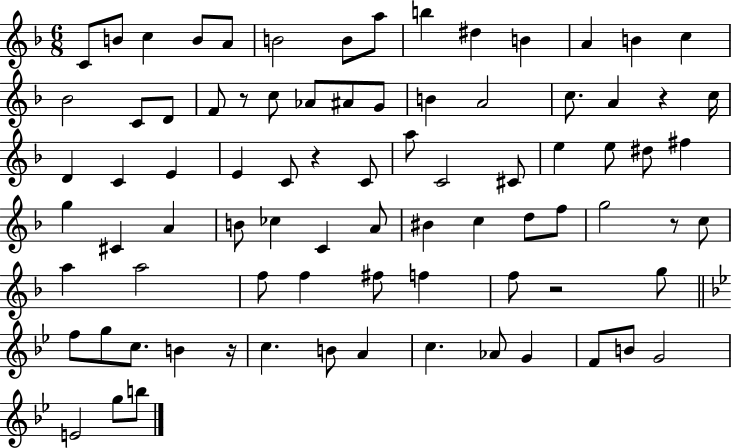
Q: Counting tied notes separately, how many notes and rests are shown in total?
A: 83